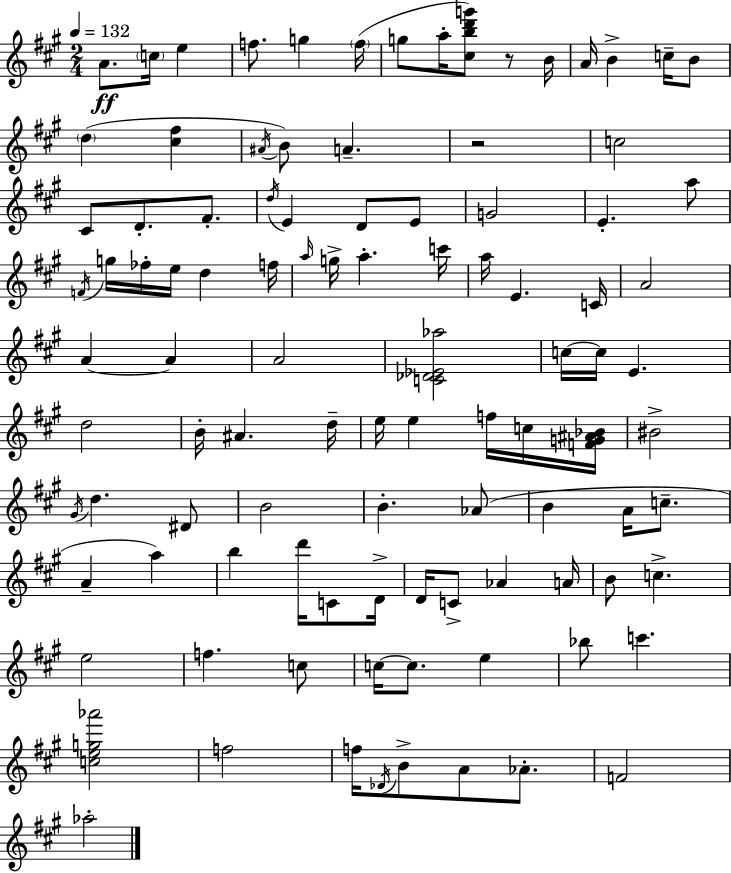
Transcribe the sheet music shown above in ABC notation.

X:1
T:
M:2/4
L:1/8
Q:1/4=132
K:A
!ff!A3/2 =c/2 e2 | =f3/2 =g2 (=f/2 | =g .a/2 [cbd'=g']) z B/2 | A/2 !accent!B2 !tenuto!=c/2 B |
(d2 [cf]2 | {/^A/2} B) !tenuto!=A3 | z4 | =c4 |
C .D3/2 .F3/2 | {/d/2} E2 D E | =G4 | .E3 a |
{/=F/2} =g/2 ._f/2 e/2 d2 =f/2 | {a/2} !accent!=g/2 .a3 =c'/2 | a/2 E3 =C/2 | A4 |
A2- A2 | A4 | [=C_D_E_a]4 | =c/2- =c/2 E3 |
d4 | .B/2 ^A3 !tenuto!d/2 | e/2 e2 =f/2 =c/2 [=F=G^A_B]/2 | !accent!^B4 |
{/G/2} d3 ^D | B4 | .B3 (_A | B2 A/2 !tenuto!=c3/2 |
!tenuto!A2 a2) | b2 d'/2 =C !accent!D/2 | D/2 !accent!=C _A2 =A/2 | B !accent!=c3 |
e4 | =f3 =c | =c/2- =c3/2 e2 | _b =c'3 |
[=ce=g_a']4 | =f4 | =f/2 {/_D/2} !accent!B A ._A3/2 | =F4 |
._a4 |]